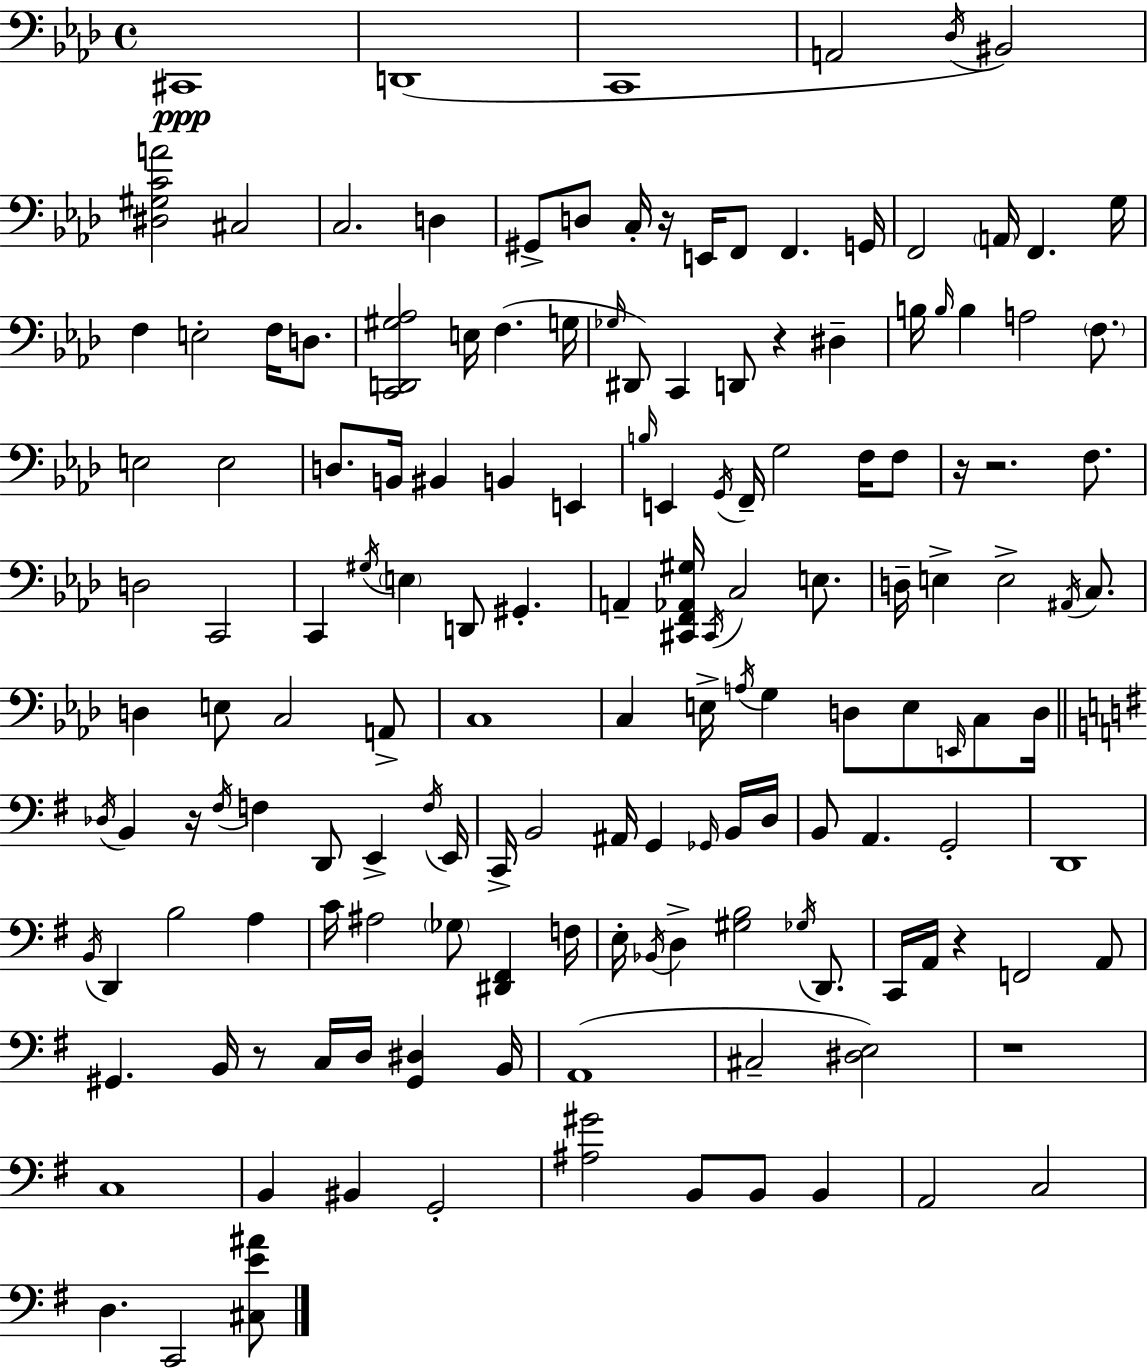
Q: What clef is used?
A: bass